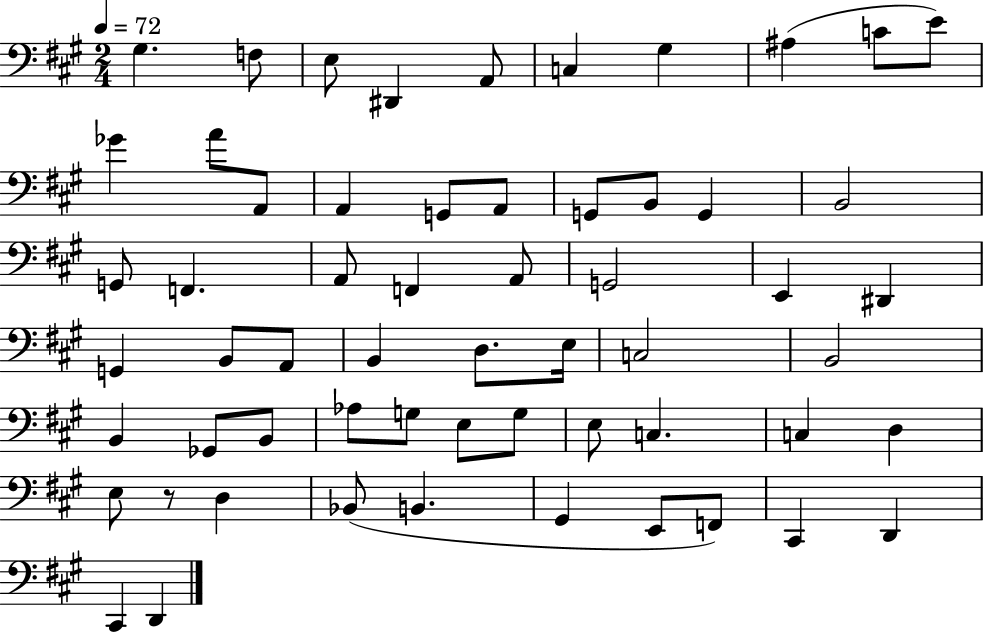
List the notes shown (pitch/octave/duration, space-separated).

G#3/q. F3/e E3/e D#2/q A2/e C3/q G#3/q A#3/q C4/e E4/e Gb4/q A4/e A2/e A2/q G2/e A2/e G2/e B2/e G2/q B2/h G2/e F2/q. A2/e F2/q A2/e G2/h E2/q D#2/q G2/q B2/e A2/e B2/q D3/e. E3/s C3/h B2/h B2/q Gb2/e B2/e Ab3/e G3/e E3/e G3/e E3/e C3/q. C3/q D3/q E3/e R/e D3/q Bb2/e B2/q. G#2/q E2/e F2/e C#2/q D2/q C#2/q D2/q